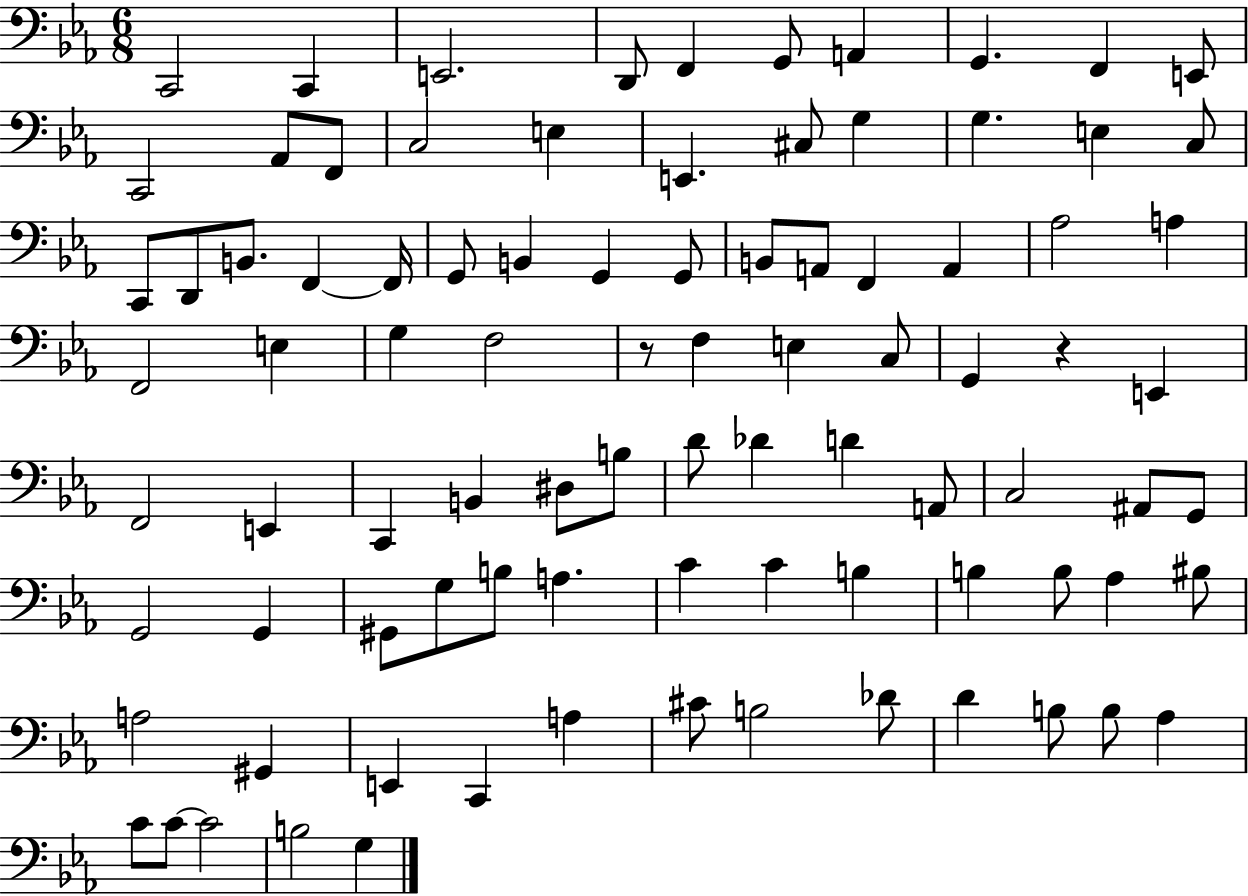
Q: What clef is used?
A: bass